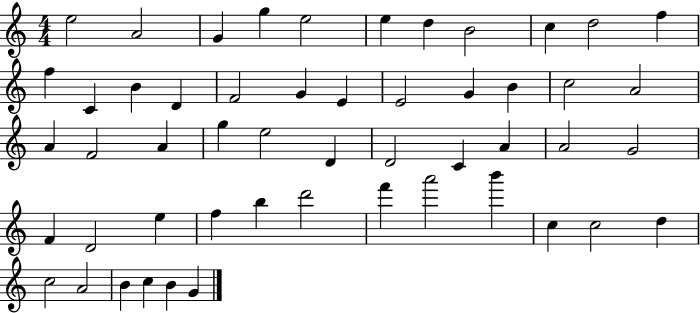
{
  \clef treble
  \numericTimeSignature
  \time 4/4
  \key c \major
  e''2 a'2 | g'4 g''4 e''2 | e''4 d''4 b'2 | c''4 d''2 f''4 | \break f''4 c'4 b'4 d'4 | f'2 g'4 e'4 | e'2 g'4 b'4 | c''2 a'2 | \break a'4 f'2 a'4 | g''4 e''2 d'4 | d'2 c'4 a'4 | a'2 g'2 | \break f'4 d'2 e''4 | f''4 b''4 d'''2 | f'''4 a'''2 b'''4 | c''4 c''2 d''4 | \break c''2 a'2 | b'4 c''4 b'4 g'4 | \bar "|."
}